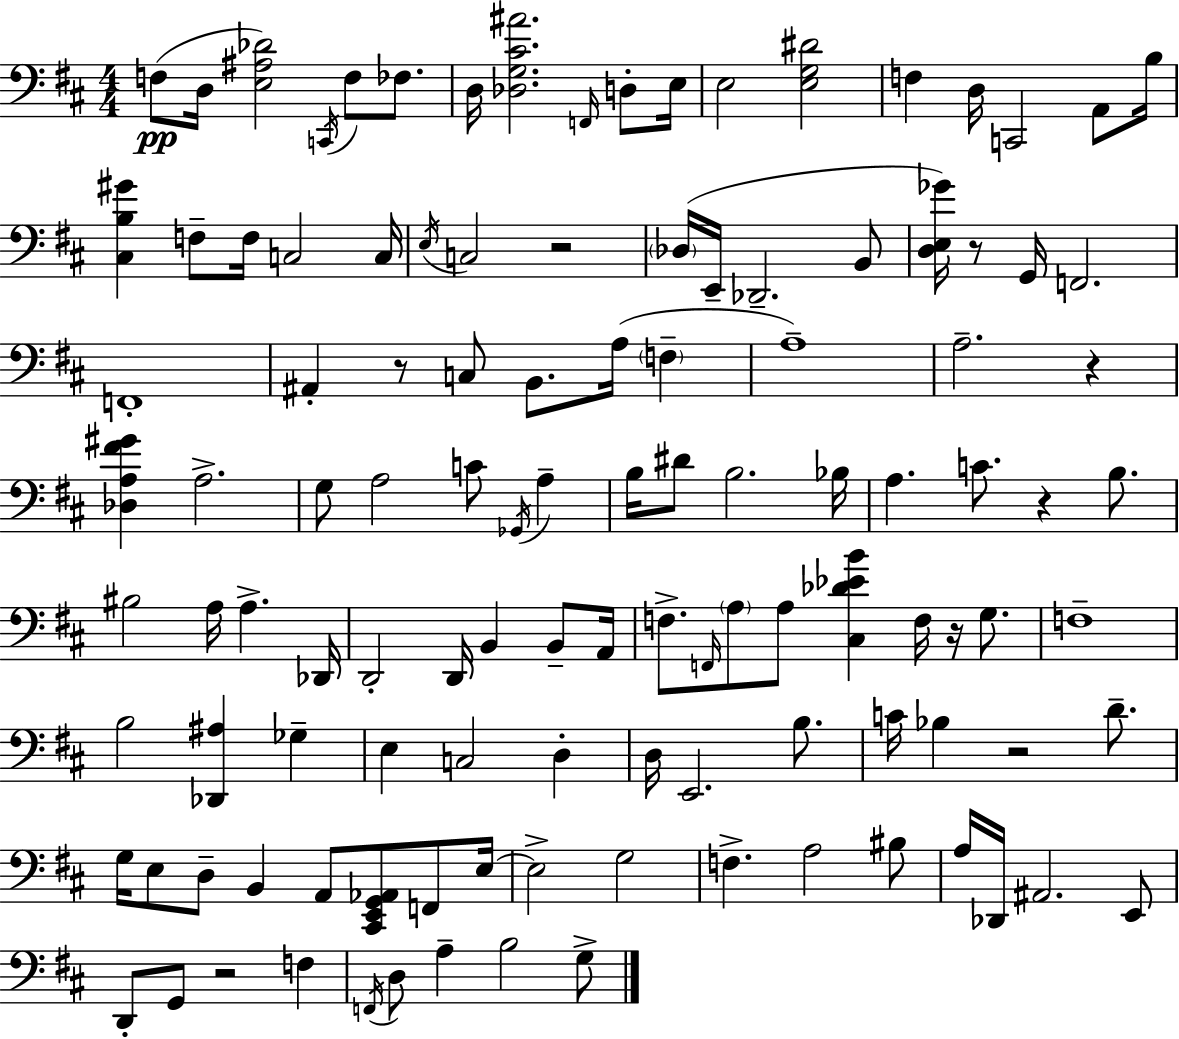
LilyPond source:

{
  \clef bass
  \numericTimeSignature
  \time 4/4
  \key d \major
  f8(\pp d16 <e ais des'>2) \acciaccatura { c,16 } f8 fes8. | d16 <des g cis' ais'>2. \grace { f,16 } d8-. e16 | e2 <e g dis'>2 | f4 d16 c,2 a,8 b16 | \break <cis b gis'>4 f8-- f16 c2 c16 | \acciaccatura { e16 } c2 r2 | \parenthesize des16( e,16-- des,2.-- b,8 | <d e ges'>16) r8 g,16 f,2. | \break f,1-. | ais,4-. r8 c8 b,8. a16( \parenthesize f4-- | a1--) | a2.-- r4 | \break <des a fis' gis'>4 a2.-> | g8 a2 c'8 \acciaccatura { ges,16 } a4-- | b16 dis'8 b2. bes16 | a4. c'8. r4 b8. | \break bis2 a16 a4.-> des,16 | d,2-. d,16 b,4 b,8-- a,16 | f8.-> \grace { f,16 } \parenthesize a8 a8 <cis des' ees' b'>4 f16 r16 g8. | f1-- | \break b2 <des, ais>4 ges4-- | e4 c2 d4-. | d16 e,2. b8. | c'16 bes4 r2 d'8.-- | \break g16 e8 d8-- b,4 a,8 <cis, e, g, aes,>8 f,8 e16~ | e2-> g2 | f4.-> a2 bis8 | a16 des,16 ais,2. e,8 | \break d,8-. g,8 r2 f4 | \acciaccatura { f,16 } d8 a4-- b2 g8-> | \bar "|."
}